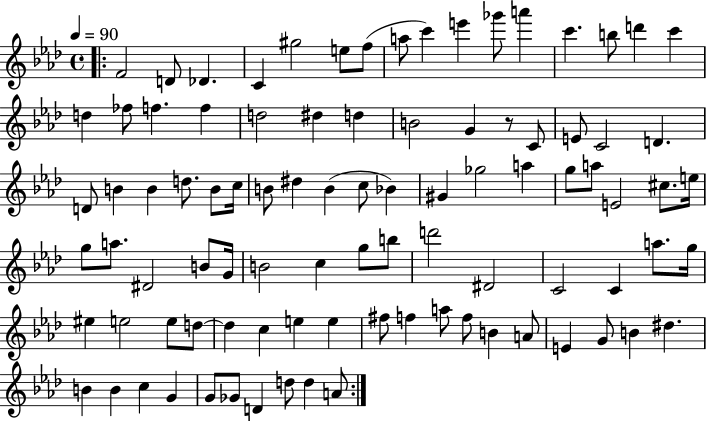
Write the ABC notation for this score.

X:1
T:
M:C
L:1/8
Q:1/4=90
K:Ab
|: F4 =D _D3 | C2 ^g4 =e (f | =a c'2) =e'2 _g' =a'2 | c'3 =b =d'2 c'2 |
=d2 _f =f3 =f2 | =d4 ^d2 =d2 | =B4 G2 z C | =E C4 =D3 |
=D =B2 =B2 =d3/2 =B c/2 | =B ^d2 (=B2 c _B2) | ^G2 _g4 =a2 | g =a =E4 ^c3/2 =e/2 |
g =a3/2 ^D4 =B G/2 | =B4 c2 g =b | =d'4 ^D4 | C4 C2 =a3/2 g/2 |
^e2 =e4 =e =d- | =d2 c2 =e2 =e2 | ^f =f2 =a =f =B2 =A | =E2 G =B2 ^d3 |
=B2 =B2 c2 G2 | G _G =D2 =d =d2 =A :|